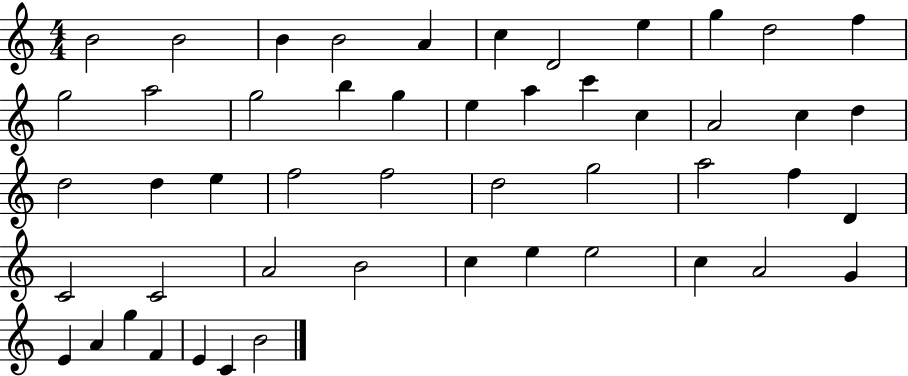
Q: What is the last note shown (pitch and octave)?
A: B4